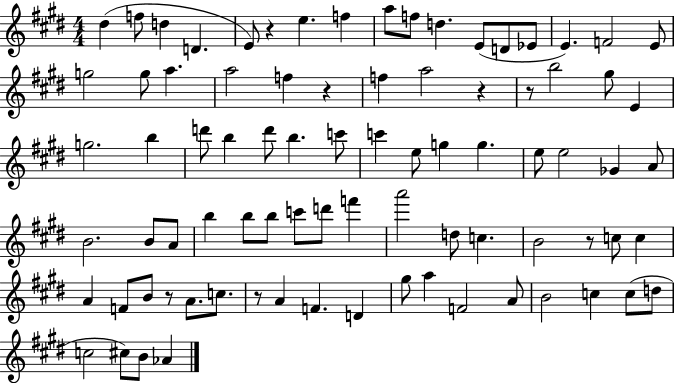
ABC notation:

X:1
T:
M:4/4
L:1/8
K:E
(d2 =f =d2 =D3 | E) z2 e3 =f2 | a =f =d3 (E =D _E | E3) =F4 E |
=g4 =g a3 | a4 =f2 z2 | =f2 a4 z2 | z b4 g E2 |
=g6 b2 | =d' b2 =d' b3 =c' | =c'2 e =g2 =g3 | e e4 _G2 A |
B6 B A | b2 b b =c' =d' =f'2 | a'4 =d =c3 | B4 z =c =c2 |
A2 =F B z A3/2 =c3/2 | z A2 =F3 =D2 | g a2 =F4 A | B4 =c2 (=c =d |
=c4 ^c) B _A2 |]